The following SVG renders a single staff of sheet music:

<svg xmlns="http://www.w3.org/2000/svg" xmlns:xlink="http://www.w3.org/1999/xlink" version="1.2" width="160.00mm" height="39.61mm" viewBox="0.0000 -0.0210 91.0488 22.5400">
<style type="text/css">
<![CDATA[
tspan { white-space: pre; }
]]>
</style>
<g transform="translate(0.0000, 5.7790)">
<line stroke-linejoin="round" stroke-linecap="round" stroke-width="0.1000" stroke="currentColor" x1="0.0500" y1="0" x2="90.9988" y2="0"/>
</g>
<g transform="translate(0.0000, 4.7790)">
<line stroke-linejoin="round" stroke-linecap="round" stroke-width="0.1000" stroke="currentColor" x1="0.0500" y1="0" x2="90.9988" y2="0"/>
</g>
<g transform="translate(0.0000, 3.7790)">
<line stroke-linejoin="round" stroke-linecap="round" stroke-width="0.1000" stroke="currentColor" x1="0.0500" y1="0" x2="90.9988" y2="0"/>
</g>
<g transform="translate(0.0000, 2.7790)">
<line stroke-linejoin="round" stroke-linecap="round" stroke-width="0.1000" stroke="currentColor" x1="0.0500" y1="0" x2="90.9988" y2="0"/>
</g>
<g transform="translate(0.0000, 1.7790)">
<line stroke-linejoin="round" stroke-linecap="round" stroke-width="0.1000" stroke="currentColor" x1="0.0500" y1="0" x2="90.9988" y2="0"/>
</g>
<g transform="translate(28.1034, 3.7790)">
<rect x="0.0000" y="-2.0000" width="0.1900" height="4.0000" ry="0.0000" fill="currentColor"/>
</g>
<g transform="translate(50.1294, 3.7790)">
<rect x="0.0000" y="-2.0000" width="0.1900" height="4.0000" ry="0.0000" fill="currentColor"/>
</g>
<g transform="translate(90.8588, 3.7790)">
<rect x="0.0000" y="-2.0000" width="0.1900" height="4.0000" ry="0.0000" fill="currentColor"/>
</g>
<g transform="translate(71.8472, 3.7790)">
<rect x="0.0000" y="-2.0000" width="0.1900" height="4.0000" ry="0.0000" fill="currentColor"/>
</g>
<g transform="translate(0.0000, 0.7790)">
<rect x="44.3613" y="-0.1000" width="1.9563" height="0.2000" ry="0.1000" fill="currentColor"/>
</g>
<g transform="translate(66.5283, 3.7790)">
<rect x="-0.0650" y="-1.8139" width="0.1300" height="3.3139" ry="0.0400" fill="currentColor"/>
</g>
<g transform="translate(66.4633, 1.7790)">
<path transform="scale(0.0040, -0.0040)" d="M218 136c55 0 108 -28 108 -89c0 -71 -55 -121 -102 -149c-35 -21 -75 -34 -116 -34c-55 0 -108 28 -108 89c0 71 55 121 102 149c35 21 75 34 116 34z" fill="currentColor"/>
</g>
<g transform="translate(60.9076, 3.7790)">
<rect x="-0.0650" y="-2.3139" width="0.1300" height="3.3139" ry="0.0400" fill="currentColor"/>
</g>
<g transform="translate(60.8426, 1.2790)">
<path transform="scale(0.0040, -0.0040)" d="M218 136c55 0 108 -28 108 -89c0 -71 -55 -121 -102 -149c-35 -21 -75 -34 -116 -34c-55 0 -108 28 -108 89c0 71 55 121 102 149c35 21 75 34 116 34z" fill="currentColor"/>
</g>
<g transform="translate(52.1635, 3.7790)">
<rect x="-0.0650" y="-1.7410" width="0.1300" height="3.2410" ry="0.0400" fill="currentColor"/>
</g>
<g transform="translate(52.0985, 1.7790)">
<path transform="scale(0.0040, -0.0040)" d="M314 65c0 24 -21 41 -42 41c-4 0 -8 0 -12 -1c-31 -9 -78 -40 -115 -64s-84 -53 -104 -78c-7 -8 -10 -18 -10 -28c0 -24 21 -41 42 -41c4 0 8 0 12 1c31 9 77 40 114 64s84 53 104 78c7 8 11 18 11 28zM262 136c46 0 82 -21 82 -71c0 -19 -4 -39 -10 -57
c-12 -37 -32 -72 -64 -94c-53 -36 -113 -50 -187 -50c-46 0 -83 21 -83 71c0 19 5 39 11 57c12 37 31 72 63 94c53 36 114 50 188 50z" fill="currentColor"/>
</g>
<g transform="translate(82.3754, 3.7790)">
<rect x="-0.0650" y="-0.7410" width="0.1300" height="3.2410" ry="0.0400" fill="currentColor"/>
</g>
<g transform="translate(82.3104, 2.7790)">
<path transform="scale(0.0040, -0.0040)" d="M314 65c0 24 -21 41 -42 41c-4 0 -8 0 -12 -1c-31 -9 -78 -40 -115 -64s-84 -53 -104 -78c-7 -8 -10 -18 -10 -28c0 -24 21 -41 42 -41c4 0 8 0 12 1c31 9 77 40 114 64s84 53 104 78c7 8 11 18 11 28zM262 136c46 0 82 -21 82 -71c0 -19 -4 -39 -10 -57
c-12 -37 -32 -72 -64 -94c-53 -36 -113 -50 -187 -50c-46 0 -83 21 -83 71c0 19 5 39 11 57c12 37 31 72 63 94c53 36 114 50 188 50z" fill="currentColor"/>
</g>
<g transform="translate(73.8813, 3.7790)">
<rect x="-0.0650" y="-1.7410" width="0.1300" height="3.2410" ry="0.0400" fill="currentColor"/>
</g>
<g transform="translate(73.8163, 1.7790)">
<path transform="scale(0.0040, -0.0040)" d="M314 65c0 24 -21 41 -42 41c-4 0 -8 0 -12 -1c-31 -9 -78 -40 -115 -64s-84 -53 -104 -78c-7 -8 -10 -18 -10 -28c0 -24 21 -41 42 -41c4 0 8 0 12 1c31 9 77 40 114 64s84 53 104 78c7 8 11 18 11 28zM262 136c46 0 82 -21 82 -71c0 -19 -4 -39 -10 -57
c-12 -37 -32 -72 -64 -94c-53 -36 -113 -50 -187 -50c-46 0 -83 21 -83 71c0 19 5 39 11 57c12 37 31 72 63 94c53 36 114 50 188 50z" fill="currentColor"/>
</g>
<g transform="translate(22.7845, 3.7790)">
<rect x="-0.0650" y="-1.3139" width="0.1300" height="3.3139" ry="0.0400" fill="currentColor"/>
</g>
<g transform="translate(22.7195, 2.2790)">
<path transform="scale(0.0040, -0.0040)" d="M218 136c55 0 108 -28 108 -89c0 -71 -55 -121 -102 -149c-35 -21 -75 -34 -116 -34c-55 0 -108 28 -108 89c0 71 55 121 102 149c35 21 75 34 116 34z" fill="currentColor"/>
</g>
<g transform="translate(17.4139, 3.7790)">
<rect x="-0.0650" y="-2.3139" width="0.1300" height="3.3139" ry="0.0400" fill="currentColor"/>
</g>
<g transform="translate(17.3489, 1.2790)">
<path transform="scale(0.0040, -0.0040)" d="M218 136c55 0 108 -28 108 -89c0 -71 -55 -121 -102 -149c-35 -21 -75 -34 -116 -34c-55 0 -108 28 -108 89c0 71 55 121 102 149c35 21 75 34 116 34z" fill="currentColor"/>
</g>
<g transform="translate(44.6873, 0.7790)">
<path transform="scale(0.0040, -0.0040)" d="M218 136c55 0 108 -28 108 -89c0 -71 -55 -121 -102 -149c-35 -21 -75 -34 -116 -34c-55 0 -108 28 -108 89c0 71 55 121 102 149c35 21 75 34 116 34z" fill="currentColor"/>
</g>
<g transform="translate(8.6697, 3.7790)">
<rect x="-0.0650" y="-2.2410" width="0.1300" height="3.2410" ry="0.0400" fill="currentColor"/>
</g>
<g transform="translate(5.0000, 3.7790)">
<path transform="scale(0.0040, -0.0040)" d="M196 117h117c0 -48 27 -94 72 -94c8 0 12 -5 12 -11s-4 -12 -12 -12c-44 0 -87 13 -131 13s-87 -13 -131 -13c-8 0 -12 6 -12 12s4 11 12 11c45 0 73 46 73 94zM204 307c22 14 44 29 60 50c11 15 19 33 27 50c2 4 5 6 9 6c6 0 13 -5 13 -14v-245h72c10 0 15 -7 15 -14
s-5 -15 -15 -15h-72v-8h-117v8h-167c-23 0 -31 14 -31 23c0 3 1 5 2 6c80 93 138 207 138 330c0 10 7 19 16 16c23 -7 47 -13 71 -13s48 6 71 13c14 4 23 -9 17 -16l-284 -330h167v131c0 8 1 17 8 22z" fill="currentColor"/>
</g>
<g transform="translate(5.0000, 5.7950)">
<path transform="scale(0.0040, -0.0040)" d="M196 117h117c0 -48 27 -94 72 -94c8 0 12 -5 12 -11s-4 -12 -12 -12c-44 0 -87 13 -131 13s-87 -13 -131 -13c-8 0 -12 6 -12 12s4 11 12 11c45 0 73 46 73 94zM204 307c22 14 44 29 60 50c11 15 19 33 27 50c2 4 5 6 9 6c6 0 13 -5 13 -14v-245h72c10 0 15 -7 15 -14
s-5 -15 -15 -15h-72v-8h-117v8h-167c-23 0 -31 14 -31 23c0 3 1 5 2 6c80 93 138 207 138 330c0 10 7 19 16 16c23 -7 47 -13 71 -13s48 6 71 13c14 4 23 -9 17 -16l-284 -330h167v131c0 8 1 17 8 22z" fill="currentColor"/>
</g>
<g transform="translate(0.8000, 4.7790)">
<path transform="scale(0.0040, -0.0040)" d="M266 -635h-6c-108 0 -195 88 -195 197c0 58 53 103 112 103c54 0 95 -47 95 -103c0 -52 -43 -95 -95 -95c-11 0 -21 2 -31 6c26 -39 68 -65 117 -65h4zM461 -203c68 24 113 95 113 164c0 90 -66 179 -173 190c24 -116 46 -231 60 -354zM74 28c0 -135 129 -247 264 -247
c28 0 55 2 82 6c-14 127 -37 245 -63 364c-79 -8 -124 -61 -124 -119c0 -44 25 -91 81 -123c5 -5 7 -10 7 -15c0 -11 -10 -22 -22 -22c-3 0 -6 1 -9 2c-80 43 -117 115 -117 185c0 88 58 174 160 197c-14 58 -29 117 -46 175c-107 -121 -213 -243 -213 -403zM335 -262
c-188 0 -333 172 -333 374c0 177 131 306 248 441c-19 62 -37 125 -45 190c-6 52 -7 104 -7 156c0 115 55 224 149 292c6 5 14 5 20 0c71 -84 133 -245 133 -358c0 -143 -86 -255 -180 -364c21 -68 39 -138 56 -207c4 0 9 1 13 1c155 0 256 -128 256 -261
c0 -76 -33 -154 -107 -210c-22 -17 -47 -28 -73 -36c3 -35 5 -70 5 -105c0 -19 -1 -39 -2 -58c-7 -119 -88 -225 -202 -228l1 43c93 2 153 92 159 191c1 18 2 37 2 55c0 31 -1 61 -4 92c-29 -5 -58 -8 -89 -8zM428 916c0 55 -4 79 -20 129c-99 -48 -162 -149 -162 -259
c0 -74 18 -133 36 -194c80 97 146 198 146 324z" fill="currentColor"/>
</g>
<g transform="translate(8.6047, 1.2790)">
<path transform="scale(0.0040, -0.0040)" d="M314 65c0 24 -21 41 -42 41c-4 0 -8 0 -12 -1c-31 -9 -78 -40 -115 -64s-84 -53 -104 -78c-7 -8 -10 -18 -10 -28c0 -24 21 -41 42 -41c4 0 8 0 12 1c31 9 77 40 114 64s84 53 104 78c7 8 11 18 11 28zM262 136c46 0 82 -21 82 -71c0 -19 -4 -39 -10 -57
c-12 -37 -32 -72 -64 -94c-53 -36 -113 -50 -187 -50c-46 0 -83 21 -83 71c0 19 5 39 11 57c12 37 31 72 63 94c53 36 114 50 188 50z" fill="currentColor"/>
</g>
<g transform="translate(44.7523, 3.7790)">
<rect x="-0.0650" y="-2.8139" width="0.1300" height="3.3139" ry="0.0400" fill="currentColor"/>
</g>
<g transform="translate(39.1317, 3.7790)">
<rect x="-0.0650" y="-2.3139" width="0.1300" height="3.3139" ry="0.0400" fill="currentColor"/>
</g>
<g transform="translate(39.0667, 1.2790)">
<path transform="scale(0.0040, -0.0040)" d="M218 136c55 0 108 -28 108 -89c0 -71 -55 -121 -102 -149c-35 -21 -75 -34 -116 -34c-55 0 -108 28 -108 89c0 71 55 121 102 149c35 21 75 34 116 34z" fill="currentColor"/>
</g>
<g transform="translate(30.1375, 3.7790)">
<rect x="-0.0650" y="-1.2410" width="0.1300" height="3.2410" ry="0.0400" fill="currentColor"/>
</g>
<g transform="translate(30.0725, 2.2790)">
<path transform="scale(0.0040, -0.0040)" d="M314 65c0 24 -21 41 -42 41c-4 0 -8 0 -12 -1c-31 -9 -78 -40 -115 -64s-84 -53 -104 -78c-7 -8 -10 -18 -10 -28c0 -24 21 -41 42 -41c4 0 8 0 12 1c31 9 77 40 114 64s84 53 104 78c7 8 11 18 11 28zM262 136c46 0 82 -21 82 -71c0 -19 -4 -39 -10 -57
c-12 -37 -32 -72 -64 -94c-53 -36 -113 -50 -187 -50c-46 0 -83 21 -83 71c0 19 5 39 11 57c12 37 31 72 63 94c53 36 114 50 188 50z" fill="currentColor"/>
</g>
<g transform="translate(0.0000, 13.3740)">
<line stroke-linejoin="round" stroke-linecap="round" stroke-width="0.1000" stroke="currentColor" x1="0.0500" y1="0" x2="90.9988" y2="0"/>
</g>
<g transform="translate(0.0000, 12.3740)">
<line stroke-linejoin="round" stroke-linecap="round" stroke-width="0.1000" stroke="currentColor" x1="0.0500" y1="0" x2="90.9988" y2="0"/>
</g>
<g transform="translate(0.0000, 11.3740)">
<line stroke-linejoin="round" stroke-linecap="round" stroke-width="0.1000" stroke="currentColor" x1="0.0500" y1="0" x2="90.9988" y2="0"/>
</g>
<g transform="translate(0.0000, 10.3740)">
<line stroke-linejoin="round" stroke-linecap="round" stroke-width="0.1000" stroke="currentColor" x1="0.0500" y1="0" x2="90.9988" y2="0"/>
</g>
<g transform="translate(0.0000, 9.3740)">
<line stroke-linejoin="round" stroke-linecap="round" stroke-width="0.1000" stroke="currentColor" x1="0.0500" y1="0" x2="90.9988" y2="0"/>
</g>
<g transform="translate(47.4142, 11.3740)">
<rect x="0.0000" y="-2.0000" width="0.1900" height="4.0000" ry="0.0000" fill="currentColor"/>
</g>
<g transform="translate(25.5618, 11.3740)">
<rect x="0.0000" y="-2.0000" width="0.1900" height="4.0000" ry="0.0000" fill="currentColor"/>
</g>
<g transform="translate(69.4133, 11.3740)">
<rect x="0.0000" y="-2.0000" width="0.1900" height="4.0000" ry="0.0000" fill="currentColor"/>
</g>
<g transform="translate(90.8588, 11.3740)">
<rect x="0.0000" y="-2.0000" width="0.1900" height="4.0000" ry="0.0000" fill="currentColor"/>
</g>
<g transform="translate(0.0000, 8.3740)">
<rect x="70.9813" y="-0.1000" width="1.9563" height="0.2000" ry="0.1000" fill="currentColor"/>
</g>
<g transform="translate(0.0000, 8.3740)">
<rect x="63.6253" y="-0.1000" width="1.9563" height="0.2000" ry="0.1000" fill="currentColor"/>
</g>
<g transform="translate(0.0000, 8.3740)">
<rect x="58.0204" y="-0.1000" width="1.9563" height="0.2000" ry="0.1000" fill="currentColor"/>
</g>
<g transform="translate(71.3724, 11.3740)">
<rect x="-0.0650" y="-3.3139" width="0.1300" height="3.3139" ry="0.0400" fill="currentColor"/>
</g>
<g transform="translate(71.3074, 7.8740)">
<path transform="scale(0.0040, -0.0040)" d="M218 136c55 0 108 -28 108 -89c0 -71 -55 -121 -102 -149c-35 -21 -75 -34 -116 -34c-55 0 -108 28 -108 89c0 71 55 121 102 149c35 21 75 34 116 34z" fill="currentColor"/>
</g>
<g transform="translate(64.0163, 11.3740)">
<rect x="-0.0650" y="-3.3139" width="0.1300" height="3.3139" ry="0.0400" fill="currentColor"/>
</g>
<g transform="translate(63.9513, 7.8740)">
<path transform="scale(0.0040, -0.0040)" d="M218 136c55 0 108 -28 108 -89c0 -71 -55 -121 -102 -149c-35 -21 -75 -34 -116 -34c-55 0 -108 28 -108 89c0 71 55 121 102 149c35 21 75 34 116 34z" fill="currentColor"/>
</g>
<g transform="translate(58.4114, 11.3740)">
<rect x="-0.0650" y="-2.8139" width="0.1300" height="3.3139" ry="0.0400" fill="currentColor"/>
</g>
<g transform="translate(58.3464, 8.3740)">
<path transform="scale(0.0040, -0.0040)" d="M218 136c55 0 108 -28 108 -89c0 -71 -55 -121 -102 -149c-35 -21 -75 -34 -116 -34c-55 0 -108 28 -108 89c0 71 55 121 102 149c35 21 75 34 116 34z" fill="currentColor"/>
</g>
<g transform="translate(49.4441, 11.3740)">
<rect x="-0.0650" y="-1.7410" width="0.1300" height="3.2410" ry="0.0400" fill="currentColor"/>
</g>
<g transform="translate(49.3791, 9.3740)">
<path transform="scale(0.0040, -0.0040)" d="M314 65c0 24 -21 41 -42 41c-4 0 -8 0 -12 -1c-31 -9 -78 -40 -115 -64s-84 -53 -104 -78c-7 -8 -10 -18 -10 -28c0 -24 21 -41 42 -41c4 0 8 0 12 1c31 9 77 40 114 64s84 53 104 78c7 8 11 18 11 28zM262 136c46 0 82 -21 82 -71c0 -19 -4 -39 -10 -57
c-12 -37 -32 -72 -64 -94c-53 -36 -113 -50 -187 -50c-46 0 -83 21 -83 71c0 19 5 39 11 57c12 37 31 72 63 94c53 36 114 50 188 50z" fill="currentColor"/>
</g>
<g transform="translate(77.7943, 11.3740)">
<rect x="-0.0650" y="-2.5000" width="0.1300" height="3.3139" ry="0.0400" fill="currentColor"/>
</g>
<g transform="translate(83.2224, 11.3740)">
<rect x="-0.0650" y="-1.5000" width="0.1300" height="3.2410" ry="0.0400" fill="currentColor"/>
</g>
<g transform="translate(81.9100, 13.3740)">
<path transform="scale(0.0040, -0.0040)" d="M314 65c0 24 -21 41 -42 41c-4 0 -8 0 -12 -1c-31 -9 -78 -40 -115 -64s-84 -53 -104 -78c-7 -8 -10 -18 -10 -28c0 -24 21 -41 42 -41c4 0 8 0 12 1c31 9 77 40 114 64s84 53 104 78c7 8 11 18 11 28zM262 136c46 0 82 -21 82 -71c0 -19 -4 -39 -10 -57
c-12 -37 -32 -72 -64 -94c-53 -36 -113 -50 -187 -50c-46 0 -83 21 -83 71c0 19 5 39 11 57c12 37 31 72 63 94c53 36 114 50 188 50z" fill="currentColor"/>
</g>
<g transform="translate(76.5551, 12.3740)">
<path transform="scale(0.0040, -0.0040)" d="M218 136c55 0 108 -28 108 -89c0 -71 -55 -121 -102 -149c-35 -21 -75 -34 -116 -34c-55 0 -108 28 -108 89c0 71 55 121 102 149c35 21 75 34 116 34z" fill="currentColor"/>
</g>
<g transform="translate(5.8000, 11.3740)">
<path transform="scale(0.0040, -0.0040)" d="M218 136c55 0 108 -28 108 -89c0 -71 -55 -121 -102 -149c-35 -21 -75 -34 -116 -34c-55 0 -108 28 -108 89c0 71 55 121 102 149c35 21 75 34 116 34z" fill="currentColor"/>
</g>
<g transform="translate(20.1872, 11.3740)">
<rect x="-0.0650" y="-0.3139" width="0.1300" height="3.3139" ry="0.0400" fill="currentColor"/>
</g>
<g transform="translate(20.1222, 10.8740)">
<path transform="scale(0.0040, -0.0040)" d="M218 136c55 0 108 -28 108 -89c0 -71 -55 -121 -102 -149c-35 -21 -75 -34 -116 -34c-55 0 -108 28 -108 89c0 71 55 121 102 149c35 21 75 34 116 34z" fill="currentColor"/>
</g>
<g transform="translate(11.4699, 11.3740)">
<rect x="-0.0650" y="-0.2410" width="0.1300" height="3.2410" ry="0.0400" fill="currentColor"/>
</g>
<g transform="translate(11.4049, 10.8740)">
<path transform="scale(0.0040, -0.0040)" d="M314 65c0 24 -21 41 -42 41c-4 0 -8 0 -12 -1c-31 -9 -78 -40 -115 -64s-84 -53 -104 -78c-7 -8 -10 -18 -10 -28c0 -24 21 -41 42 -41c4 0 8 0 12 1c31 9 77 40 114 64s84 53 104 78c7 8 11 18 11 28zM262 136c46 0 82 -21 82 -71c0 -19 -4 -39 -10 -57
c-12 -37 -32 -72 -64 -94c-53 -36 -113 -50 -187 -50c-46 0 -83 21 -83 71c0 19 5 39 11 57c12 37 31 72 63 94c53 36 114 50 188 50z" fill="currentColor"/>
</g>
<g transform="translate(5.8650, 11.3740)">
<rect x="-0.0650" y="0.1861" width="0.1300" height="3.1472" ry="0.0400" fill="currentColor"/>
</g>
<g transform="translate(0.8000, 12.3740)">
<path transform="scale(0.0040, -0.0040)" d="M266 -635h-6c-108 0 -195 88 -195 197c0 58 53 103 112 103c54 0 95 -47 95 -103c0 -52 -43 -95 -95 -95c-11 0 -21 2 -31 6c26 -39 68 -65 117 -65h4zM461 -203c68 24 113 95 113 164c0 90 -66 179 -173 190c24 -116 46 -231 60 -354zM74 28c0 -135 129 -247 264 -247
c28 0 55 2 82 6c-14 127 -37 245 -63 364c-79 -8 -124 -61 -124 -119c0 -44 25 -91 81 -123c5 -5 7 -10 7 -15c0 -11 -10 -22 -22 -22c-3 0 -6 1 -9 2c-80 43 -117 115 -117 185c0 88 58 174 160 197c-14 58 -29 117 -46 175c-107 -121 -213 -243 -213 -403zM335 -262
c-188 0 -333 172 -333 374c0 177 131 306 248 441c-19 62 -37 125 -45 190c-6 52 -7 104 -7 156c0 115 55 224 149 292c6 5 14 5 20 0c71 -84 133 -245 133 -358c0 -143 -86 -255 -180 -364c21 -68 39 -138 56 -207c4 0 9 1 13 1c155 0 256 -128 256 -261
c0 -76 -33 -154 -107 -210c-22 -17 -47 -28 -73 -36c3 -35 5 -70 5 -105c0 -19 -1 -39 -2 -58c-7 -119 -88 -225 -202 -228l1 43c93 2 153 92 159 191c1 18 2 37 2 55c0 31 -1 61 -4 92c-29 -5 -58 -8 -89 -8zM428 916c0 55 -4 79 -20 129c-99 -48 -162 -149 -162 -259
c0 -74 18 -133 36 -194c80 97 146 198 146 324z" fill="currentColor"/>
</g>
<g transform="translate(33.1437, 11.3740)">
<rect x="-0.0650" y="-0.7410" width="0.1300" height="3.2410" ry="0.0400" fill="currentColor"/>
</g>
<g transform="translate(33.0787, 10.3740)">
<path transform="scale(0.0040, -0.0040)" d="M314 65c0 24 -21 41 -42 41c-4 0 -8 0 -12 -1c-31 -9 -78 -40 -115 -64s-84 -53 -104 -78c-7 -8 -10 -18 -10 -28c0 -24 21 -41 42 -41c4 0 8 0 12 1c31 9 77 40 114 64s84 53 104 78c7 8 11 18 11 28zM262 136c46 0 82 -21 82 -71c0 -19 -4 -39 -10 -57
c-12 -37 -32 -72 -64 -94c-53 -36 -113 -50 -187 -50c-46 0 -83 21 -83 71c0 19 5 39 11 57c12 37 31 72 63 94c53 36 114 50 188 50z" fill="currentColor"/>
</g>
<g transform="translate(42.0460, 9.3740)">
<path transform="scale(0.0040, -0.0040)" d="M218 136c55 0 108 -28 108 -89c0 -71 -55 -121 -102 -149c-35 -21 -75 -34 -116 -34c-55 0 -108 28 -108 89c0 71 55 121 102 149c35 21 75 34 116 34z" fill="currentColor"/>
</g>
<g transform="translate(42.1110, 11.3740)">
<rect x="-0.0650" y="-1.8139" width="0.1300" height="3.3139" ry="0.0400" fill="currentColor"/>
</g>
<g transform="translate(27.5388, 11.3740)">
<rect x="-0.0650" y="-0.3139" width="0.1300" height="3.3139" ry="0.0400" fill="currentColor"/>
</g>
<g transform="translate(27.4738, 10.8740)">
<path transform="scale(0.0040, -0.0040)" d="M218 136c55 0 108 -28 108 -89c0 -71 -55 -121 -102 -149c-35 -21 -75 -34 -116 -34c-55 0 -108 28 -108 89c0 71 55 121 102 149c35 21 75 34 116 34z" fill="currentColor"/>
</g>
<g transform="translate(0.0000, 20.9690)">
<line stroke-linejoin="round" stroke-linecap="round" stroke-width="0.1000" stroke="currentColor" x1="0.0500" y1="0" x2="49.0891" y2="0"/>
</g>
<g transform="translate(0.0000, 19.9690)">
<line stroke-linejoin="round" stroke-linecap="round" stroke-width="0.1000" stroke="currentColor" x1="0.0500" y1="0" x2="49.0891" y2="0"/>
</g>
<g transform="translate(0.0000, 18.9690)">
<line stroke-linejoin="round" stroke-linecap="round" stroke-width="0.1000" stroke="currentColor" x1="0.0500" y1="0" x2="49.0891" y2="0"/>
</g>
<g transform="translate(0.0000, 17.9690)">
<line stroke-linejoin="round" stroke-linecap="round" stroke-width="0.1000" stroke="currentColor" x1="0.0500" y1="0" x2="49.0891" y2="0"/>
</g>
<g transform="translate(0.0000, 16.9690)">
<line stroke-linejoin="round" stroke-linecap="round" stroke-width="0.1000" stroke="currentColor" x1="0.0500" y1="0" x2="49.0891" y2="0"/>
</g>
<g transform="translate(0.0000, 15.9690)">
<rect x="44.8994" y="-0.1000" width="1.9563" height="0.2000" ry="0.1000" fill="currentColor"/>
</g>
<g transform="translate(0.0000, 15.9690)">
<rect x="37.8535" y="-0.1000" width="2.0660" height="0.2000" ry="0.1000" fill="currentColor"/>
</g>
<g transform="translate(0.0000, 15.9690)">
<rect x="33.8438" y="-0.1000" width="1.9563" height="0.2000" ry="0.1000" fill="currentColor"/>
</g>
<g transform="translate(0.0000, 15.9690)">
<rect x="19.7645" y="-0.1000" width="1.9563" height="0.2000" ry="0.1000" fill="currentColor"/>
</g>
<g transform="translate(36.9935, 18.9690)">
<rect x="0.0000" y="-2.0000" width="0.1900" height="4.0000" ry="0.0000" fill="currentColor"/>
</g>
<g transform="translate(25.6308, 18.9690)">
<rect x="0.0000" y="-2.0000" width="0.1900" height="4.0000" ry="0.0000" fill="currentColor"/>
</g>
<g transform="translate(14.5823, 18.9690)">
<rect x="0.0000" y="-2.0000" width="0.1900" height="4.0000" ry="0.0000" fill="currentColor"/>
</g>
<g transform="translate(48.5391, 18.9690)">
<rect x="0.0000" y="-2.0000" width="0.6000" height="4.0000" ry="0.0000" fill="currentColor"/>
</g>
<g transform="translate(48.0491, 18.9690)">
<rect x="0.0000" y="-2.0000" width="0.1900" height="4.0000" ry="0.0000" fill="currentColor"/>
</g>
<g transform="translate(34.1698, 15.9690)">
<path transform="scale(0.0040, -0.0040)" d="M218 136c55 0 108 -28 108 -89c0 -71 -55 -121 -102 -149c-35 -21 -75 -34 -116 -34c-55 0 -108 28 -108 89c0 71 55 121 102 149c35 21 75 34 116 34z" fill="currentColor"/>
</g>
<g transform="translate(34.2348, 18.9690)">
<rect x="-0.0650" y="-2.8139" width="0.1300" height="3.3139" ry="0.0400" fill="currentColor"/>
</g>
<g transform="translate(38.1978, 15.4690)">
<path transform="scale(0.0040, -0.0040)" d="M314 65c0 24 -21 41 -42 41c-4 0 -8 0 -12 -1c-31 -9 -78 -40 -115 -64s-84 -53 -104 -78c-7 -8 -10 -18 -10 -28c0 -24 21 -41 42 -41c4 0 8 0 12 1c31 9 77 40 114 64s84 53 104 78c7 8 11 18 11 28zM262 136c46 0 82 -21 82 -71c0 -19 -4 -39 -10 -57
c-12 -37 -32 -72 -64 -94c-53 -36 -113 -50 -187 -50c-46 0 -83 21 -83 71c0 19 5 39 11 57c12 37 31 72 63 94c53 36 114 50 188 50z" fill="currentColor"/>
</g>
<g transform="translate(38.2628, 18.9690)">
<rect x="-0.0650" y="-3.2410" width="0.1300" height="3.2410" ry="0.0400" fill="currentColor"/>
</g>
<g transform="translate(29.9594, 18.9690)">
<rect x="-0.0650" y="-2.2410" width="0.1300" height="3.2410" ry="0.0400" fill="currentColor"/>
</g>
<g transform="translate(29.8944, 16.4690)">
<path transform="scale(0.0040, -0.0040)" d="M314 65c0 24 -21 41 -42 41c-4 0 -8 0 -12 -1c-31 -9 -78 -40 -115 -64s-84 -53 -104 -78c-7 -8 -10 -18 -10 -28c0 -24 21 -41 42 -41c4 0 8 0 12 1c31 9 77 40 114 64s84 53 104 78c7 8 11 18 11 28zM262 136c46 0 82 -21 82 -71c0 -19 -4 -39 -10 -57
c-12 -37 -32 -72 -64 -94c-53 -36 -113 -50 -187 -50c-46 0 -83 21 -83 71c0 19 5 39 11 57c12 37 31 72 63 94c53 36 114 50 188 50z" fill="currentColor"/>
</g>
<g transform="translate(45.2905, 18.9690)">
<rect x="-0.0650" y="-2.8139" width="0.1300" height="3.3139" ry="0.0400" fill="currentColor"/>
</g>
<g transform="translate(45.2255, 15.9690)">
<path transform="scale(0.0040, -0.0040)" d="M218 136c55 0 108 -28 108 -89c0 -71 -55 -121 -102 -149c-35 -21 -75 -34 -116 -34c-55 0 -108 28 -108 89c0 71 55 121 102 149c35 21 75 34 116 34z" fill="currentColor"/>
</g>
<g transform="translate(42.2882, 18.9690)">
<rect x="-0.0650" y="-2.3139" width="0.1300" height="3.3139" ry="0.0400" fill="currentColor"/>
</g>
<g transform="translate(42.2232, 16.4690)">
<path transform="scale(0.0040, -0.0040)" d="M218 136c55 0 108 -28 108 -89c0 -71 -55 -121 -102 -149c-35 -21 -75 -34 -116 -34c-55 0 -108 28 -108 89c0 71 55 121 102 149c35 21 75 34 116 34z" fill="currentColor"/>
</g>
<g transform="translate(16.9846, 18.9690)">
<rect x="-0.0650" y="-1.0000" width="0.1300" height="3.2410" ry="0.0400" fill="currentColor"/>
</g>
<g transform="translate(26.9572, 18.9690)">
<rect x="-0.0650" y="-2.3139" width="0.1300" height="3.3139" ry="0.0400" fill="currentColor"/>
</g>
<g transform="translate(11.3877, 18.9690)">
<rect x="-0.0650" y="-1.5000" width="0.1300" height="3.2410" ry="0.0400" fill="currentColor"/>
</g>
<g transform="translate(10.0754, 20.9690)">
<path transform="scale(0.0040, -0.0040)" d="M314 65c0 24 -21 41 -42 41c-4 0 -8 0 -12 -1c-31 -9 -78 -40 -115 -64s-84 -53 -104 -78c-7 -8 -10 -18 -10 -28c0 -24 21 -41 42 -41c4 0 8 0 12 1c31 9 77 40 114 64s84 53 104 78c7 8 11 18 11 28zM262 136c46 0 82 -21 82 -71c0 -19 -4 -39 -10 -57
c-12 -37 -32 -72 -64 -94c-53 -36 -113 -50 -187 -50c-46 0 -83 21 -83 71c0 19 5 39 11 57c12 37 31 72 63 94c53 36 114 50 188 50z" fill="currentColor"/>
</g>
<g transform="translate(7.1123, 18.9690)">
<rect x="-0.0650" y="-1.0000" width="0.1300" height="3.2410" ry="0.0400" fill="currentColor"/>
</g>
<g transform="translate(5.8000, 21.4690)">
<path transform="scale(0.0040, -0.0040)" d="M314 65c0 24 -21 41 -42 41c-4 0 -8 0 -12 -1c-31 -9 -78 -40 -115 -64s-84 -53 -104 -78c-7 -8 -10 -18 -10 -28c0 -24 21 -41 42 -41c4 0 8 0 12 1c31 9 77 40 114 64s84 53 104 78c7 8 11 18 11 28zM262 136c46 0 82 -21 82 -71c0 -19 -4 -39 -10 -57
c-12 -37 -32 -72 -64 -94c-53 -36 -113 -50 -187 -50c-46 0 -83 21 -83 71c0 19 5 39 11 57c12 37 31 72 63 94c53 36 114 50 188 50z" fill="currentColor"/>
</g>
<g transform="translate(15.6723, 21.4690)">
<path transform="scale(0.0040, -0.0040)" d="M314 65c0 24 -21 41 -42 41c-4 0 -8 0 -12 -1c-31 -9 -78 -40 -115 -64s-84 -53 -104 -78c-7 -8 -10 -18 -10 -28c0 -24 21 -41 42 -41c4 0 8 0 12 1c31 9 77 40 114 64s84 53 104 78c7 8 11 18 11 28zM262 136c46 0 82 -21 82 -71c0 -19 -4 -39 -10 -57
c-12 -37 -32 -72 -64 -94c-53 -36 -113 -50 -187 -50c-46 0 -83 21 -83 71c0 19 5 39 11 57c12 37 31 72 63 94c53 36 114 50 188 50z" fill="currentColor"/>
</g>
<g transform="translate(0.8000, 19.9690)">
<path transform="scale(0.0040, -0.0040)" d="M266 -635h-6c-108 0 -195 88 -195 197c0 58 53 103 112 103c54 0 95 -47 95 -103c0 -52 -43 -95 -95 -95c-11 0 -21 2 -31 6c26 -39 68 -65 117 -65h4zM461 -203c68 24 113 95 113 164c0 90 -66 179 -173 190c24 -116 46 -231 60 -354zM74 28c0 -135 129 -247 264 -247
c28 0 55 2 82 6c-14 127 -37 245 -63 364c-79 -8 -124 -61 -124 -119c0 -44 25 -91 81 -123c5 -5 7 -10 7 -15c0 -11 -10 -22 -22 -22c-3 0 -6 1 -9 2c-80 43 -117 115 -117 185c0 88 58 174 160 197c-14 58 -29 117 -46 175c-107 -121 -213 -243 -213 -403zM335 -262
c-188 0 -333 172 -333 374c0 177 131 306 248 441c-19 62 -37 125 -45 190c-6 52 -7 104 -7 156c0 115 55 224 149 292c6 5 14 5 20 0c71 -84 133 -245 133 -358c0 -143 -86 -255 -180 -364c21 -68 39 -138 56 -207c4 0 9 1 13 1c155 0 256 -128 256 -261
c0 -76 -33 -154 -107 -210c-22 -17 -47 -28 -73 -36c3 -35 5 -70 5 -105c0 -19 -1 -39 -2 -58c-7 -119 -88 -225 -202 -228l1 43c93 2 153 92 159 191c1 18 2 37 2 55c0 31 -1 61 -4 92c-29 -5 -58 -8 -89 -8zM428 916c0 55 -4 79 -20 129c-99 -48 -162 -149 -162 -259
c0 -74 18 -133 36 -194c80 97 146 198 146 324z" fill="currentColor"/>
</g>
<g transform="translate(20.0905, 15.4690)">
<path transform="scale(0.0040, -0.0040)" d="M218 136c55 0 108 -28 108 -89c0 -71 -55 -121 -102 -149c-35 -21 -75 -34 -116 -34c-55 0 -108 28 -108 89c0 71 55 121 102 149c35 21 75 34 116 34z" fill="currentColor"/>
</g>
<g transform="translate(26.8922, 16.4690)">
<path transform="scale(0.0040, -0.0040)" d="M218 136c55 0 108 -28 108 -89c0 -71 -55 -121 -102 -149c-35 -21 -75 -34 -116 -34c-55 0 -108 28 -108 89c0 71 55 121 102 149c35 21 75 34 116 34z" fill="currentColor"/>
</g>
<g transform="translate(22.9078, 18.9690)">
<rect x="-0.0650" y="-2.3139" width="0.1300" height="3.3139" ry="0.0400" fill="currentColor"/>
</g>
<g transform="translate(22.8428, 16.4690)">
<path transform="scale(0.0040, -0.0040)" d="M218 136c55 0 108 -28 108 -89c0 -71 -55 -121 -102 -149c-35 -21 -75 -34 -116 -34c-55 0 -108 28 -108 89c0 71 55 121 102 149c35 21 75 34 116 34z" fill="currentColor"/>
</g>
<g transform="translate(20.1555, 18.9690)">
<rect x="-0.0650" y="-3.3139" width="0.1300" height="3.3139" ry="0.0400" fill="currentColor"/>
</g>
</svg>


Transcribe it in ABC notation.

X:1
T:
M:4/4
L:1/8
K:C
g4 g2 e2 | e4 g2 a2 | f4 g2 f2 | f4 d4 |
B2 c4 c2 | c2 d4 f2 | f4 a2 b2 | b2 G2 E4 |
D4 E4 | D4 b2 g2 | g2 g4 a2 | b4 g2 a2 |]